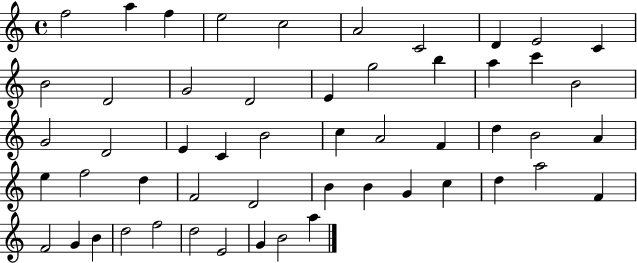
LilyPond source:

{
  \clef treble
  \time 4/4
  \defaultTimeSignature
  \key c \major
  f''2 a''4 f''4 | e''2 c''2 | a'2 c'2 | d'4 e'2 c'4 | \break b'2 d'2 | g'2 d'2 | e'4 g''2 b''4 | a''4 c'''4 b'2 | \break g'2 d'2 | e'4 c'4 b'2 | c''4 a'2 f'4 | d''4 b'2 a'4 | \break e''4 f''2 d''4 | f'2 d'2 | b'4 b'4 g'4 c''4 | d''4 a''2 f'4 | \break f'2 g'4 b'4 | d''2 f''2 | d''2 e'2 | g'4 b'2 a''4 | \break \bar "|."
}